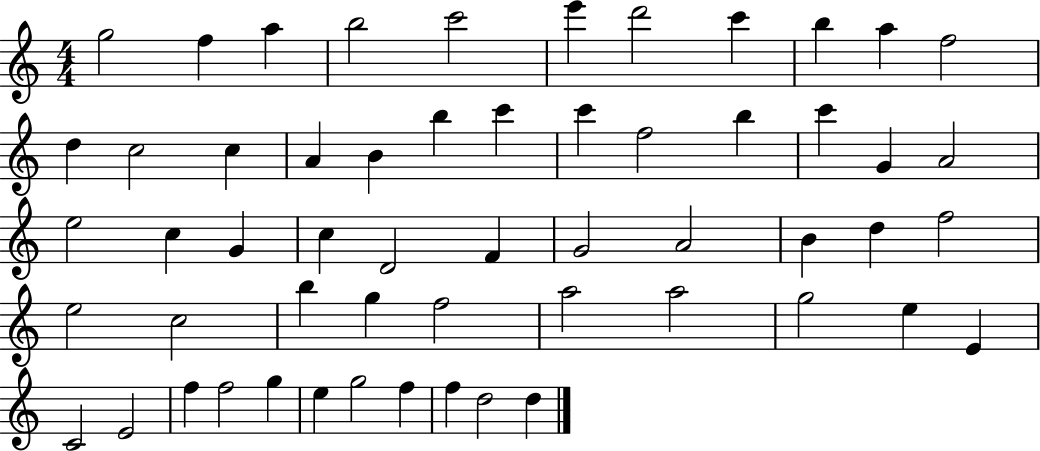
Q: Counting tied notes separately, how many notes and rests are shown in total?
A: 56